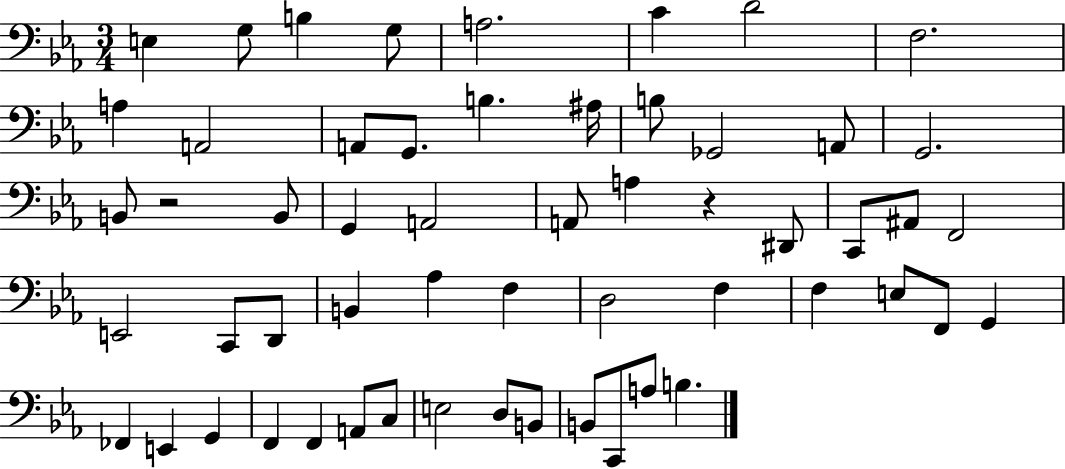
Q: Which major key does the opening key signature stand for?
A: Eb major